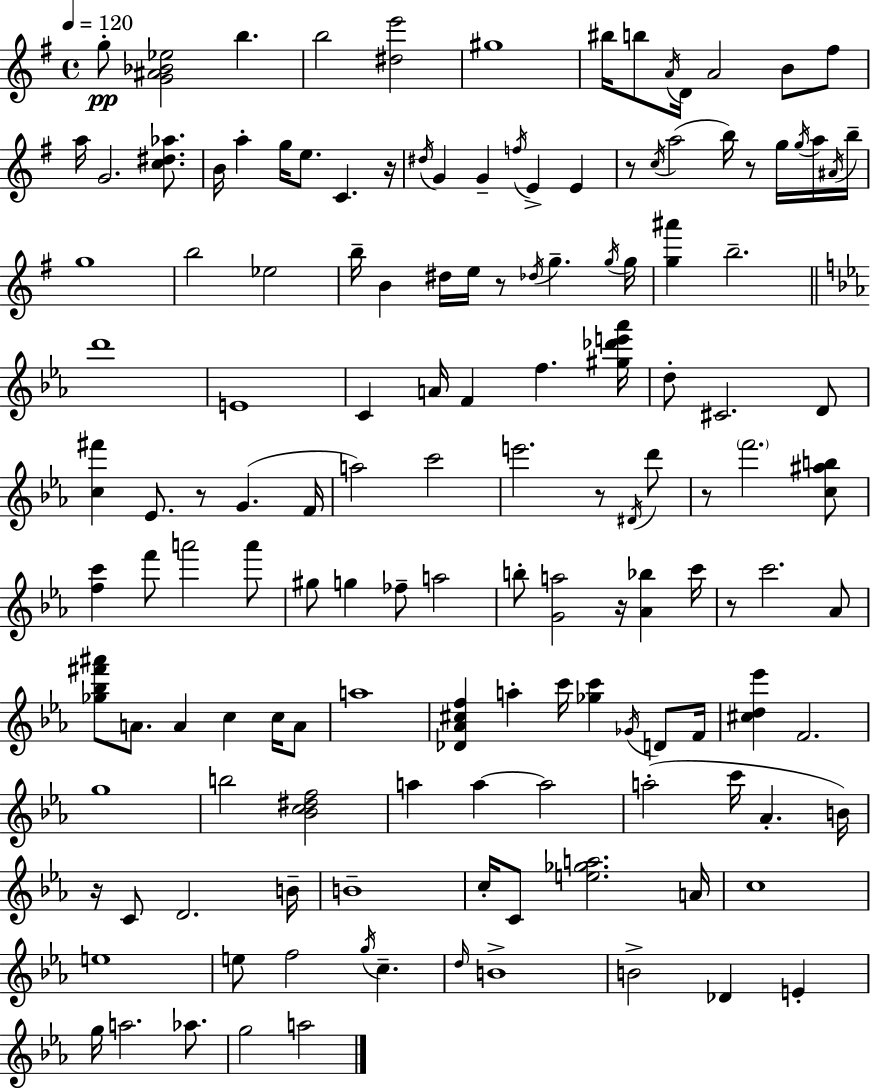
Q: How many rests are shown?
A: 10